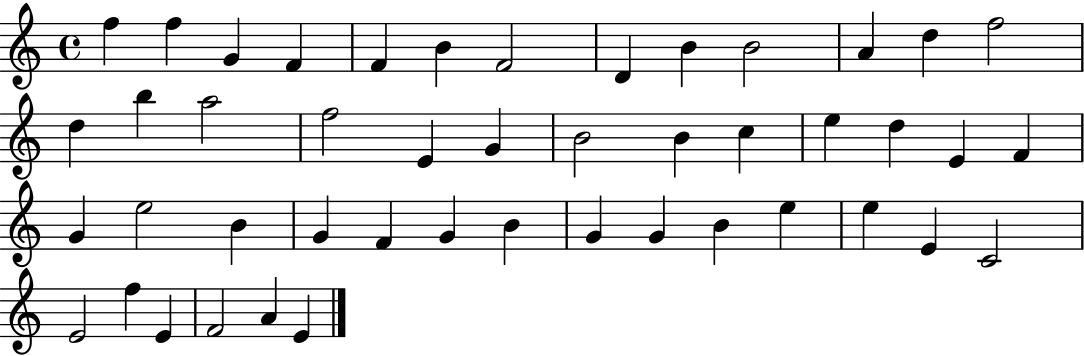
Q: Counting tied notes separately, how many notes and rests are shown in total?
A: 46